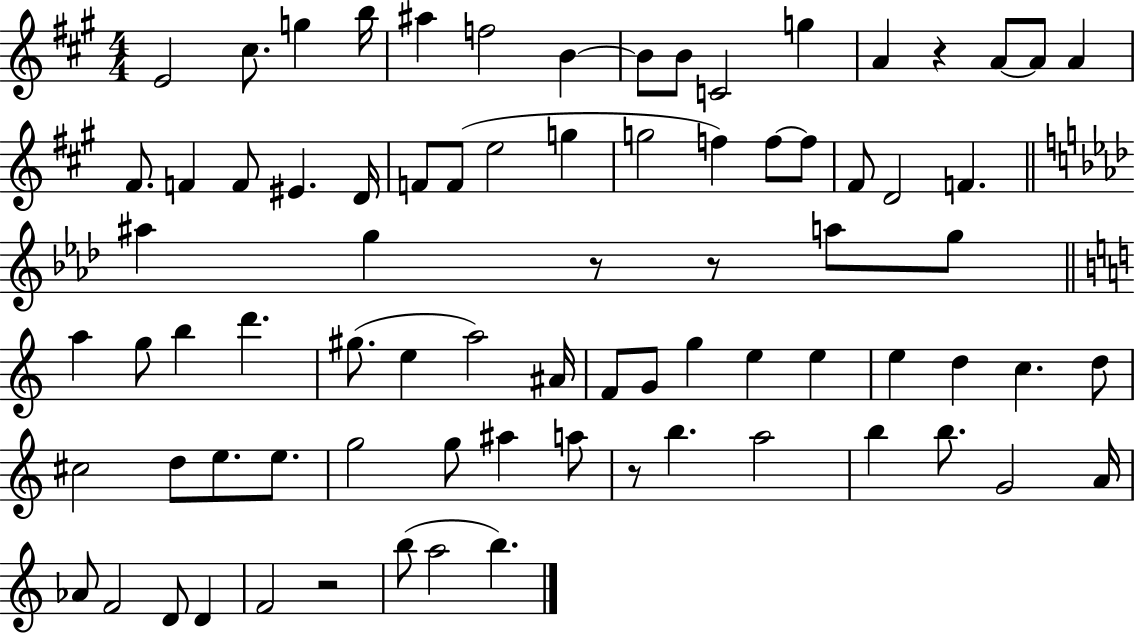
X:1
T:
M:4/4
L:1/8
K:A
E4 c3/2 =g2 b/2 | ^a2 =f4 B2- | B B =C4 =g2 | A2 z2 A- A A2 |
F3/2 =F2 =F ^E3 D/2 | =F (=F e4 =g2 | =g4 =f2) =f- =f | F D4 =F3 ||
K:Ab
^a2 g2 z z =a g ||
K:C
a2 g b2 d'3 | (^g3/2 e2 a4) ^A/2 | F G g2 e2 e2 | e2 d2 c3 d |
^c4 d e3/2 e3/2 | g4 g ^a2 =a | z b3 a4 | b2 b3/2 G4 A/2 |
_A F4 D D2 | F4 z4 | (b a4 b3) |]